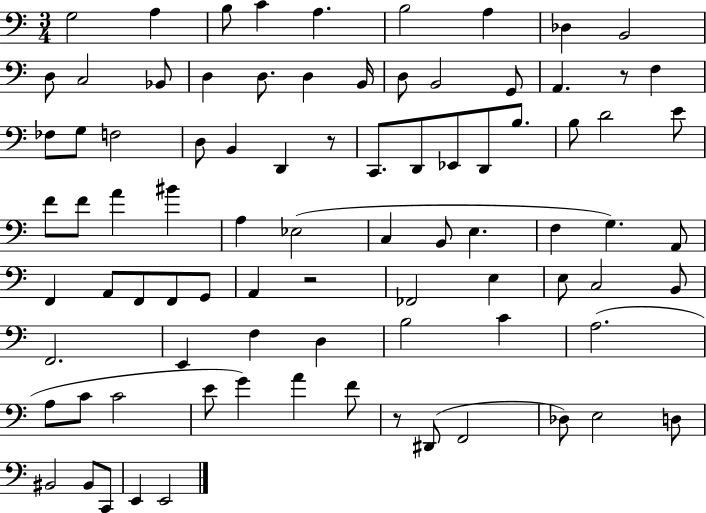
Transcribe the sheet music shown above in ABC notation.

X:1
T:
M:3/4
L:1/8
K:C clef=bass
G,4 A,2 | B, C2 A,3 | B,4 A,2 | _D,2 B,,4 |
D, C,4 _B,, | D,2 D,3/2 D,2 B,,/2 | D, B,,4 G,, | A,,3 z F,2 |
_F, G, =F,4 | D, B,,2 D,,2 z | C,,3/2 D,, _E,, D,, B,3/2 | B, D4 E |
F F A2 ^B2 | A,2 (_E,4 | C,2 B,, E,3 | F,2 G,3) A,, |
F,,2 A,, F,, F,, G,, | A,,2 z4 | _F,,4 E,2 | E, C,4 B,, |
F,,6 | E,,2 F,2 D,2 | B,4 C2 | (A,6 |
A, C C4 | E G2) A2 F | z (^D,, F,,4 | _D,) E,4 =D, |
^B,,4 ^B,, C,, | E,,2 E,,4 |]